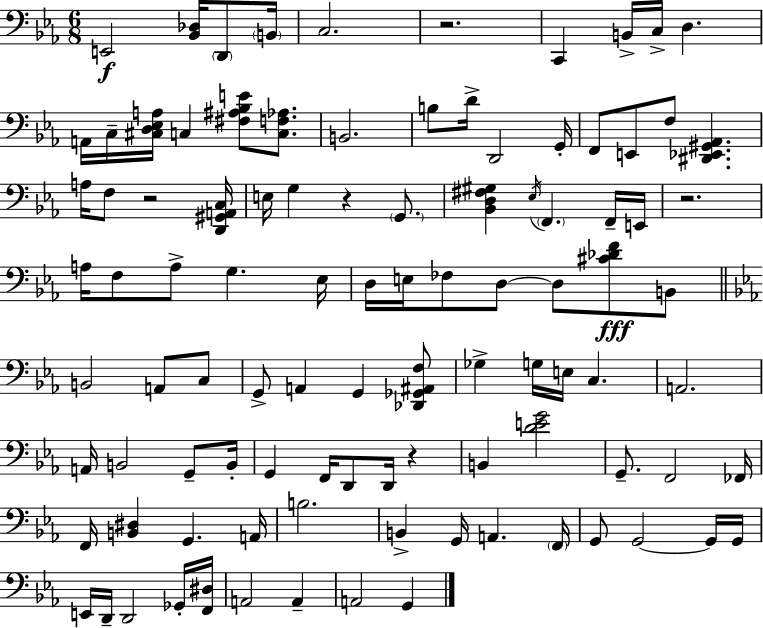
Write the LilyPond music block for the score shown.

{
  \clef bass
  \numericTimeSignature
  \time 6/8
  \key ees \major
  e,2\f <bes, des>16 \parenthesize d,8 \parenthesize b,16 | c2. | r2. | c,4 b,16-> c16-> d4. | \break a,16 c16-- <cis d ees a>16 c4 <fis ais bes e'>8 <c f aes>8. | b,2. | b8 d'16-> d,2 g,16-. | f,8 e,8 f8 <dis, ees, gis, aes,>4. | \break a16 f8 r2 <d, gis, a, c>16 | e16 g4 r4 \parenthesize g,8. | <bes, d fis gis>4 \acciaccatura { ees16 } \parenthesize f,4. f,16-- e,16 | r2. | \break a16 f8 a8-> g4. ees16 | d16 e16 fes8 d8~ d8 <cis' des' f'>8\fff b,8 | \bar "||" \break \key ees \major b,2 a,8 c8 | g,8-> a,4 g,4 <des, ges, ais, f>8 | ges4-> g16 e16 c4. | a,2. | \break a,16 b,2 g,8-- b,16-. | g,4 f,16 d,8 d,16 r4 | b,4 <d' e' g'>2 | g,8.-- f,2 fes,16 | \break f,16 <b, dis>4 g,4. a,16 | b2. | b,4-> g,16 a,4. \parenthesize f,16 | g,8 g,2~ g,16 g,16 | \break e,16 d,16-- d,2 ges,16-. <f, dis>16 | a,2 a,4-- | a,2 g,4 | \bar "|."
}